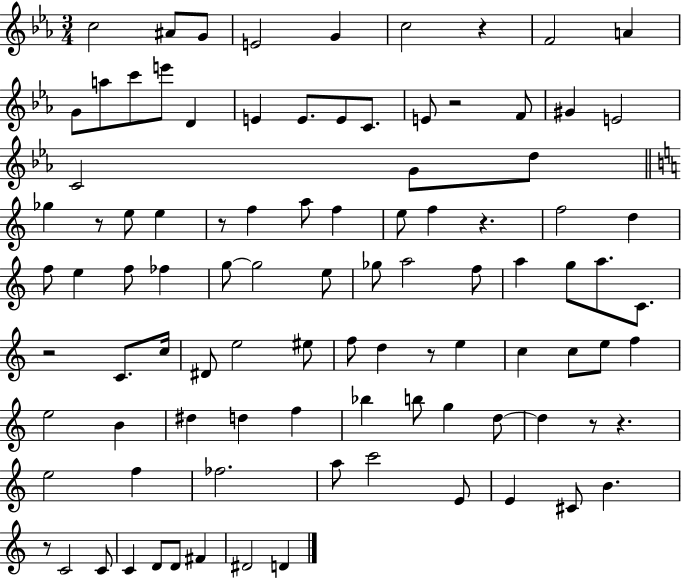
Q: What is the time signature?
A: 3/4